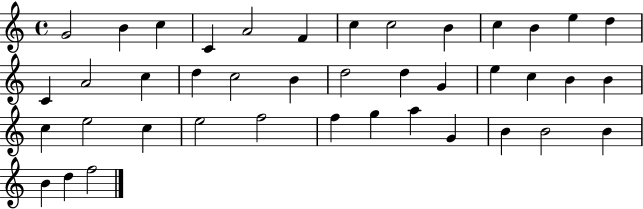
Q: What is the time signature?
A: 4/4